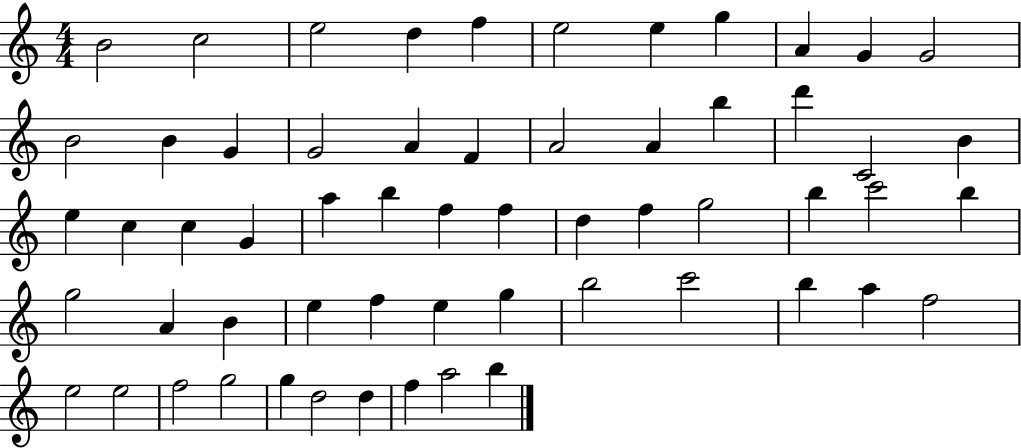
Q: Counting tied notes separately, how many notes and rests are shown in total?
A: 59